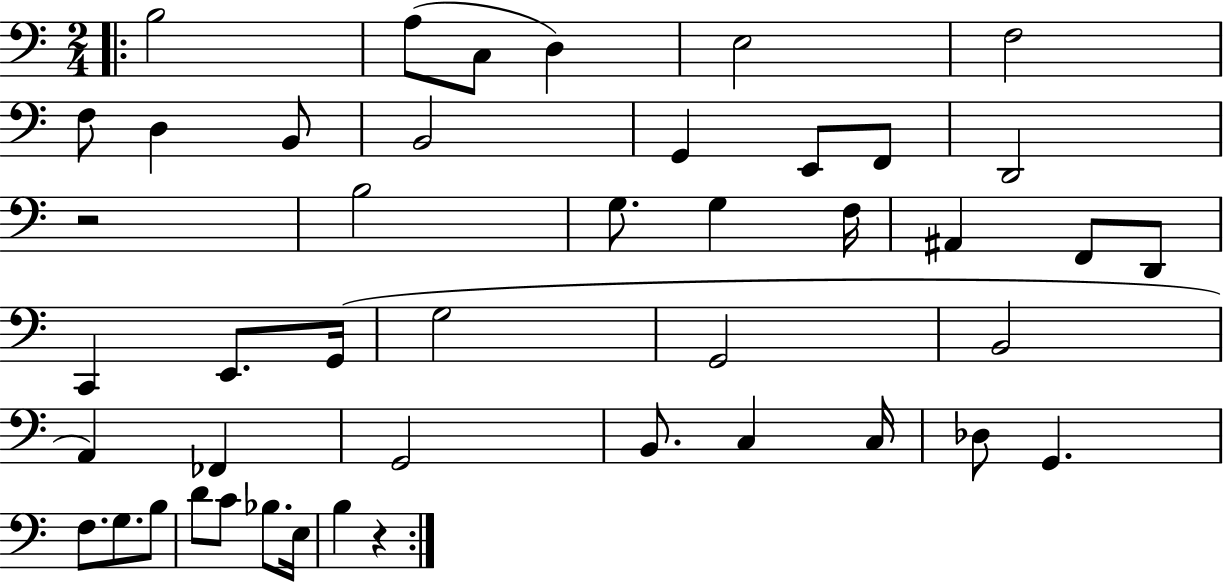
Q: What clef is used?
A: bass